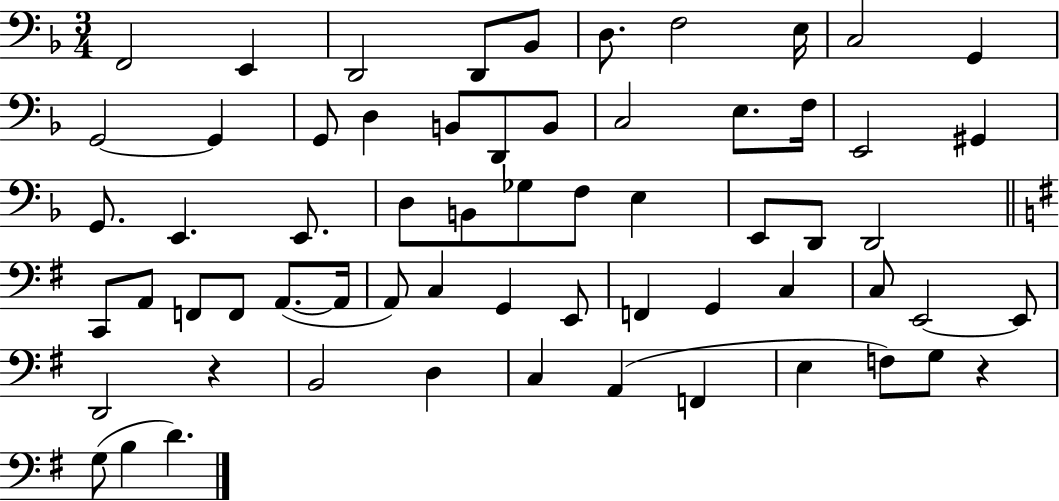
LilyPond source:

{
  \clef bass
  \numericTimeSignature
  \time 3/4
  \key f \major
  f,2 e,4 | d,2 d,8 bes,8 | d8. f2 e16 | c2 g,4 | \break g,2~ g,4 | g,8 d4 b,8 d,8 b,8 | c2 e8. f16 | e,2 gis,4 | \break g,8. e,4. e,8. | d8 b,8 ges8 f8 e4 | e,8 d,8 d,2 | \bar "||" \break \key g \major c,8 a,8 f,8 f,8 a,8.~( a,16 | a,8) c4 g,4 e,8 | f,4 g,4 c4 | c8 e,2~ e,8 | \break d,2 r4 | b,2 d4 | c4 a,4( f,4 | e4 f8) g8 r4 | \break g8( b4 d'4.) | \bar "|."
}